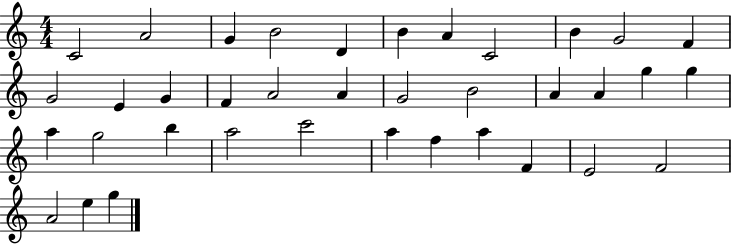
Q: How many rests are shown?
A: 0